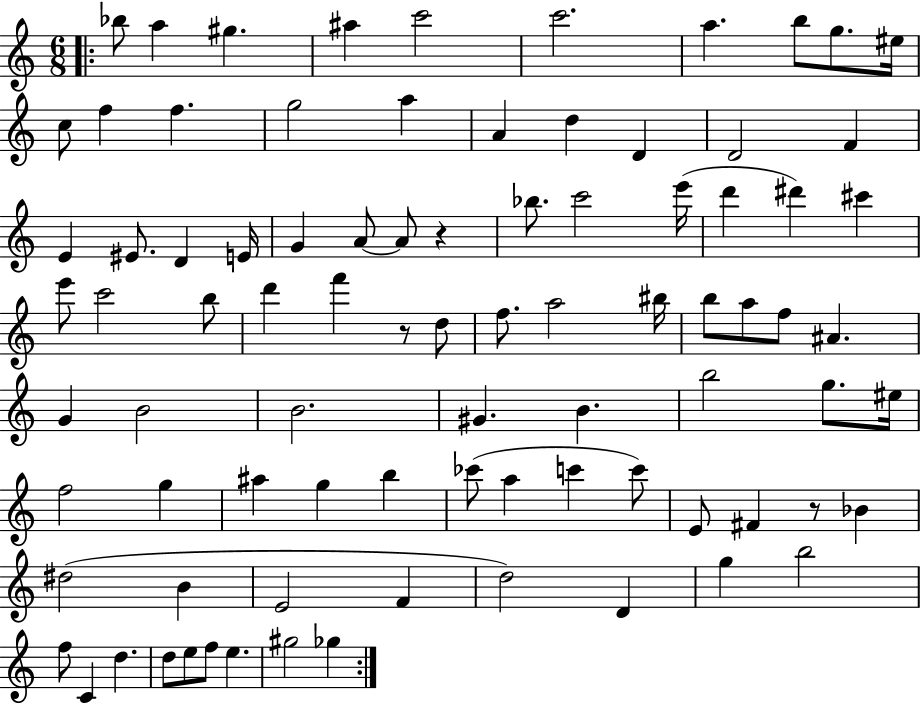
{
  \clef treble
  \numericTimeSignature
  \time 6/8
  \key c \major
  \repeat volta 2 { \bar ".|:" bes''8 a''4 gis''4. | ais''4 c'''2 | c'''2. | a''4. b''8 g''8. eis''16 | \break c''8 f''4 f''4. | g''2 a''4 | a'4 d''4 d'4 | d'2 f'4 | \break e'4 eis'8. d'4 e'16 | g'4 a'8~ a'8 r4 | bes''8. c'''2 e'''16( | d'''4 dis'''4) cis'''4 | \break e'''8 c'''2 b''8 | d'''4 f'''4 r8 d''8 | f''8. a''2 bis''16 | b''8 a''8 f''8 ais'4. | \break g'4 b'2 | b'2. | gis'4. b'4. | b''2 g''8. eis''16 | \break f''2 g''4 | ais''4 g''4 b''4 | ces'''8( a''4 c'''4 c'''8) | e'8 fis'4 r8 bes'4 | \break dis''2( b'4 | e'2 f'4 | d''2) d'4 | g''4 b''2 | \break f''8 c'4 d''4. | d''8 e''8 f''8 e''4. | gis''2 ges''4 | }
}